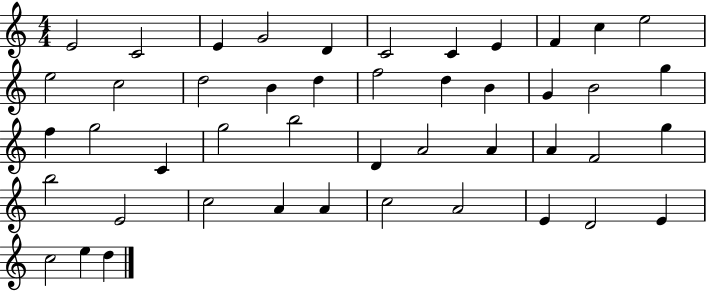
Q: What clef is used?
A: treble